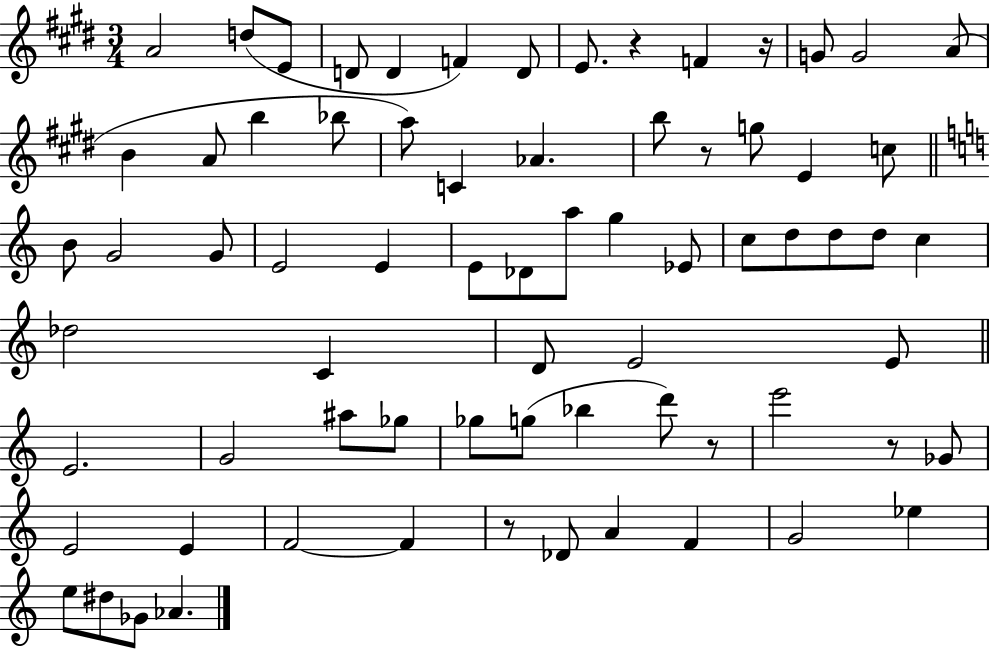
{
  \clef treble
  \numericTimeSignature
  \time 3/4
  \key e \major
  a'2 d''8( e'8 | d'8 d'4 f'4) d'8 | e'8. r4 f'4 r16 | g'8 g'2 a'8( | \break b'4 a'8 b''4 bes''8 | a''8) c'4 aes'4. | b''8 r8 g''8 e'4 c''8 | \bar "||" \break \key c \major b'8 g'2 g'8 | e'2 e'4 | e'8 des'8 a''8 g''4 ees'8 | c''8 d''8 d''8 d''8 c''4 | \break des''2 c'4 | d'8 e'2 e'8 | \bar "||" \break \key c \major e'2. | g'2 ais''8 ges''8 | ges''8 g''8( bes''4 d'''8) r8 | e'''2 r8 ges'8 | \break e'2 e'4 | f'2~ f'4 | r8 des'8 a'4 f'4 | g'2 ees''4 | \break e''8 dis''8 ges'8 aes'4. | \bar "|."
}